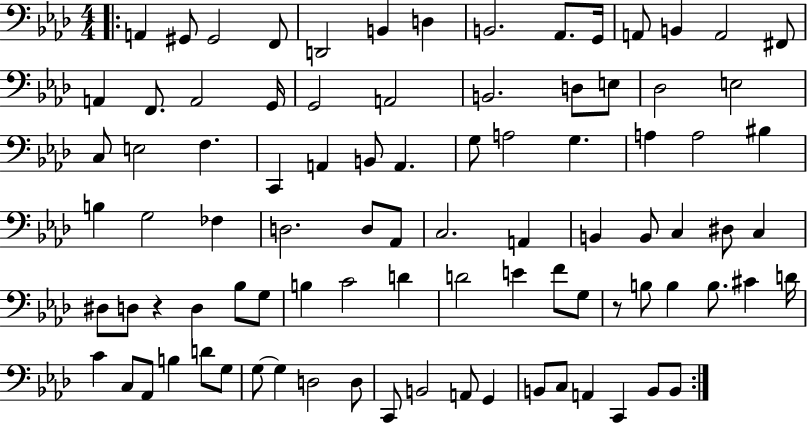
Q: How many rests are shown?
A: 2